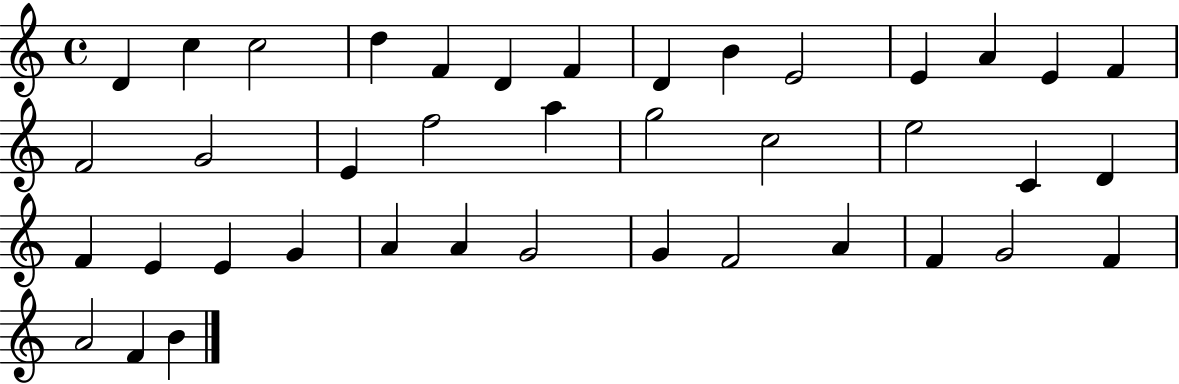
X:1
T:
M:C
L:1/8
K:C
D2 c2 c4 | d2 F2 D2 F2 | D2 B2 E4 | E2 A2 E2 F2 |
F4 G4 | E2 f4 a2 | g4 c4 | e4 C2 D2 |
F2 E2 E2 G2 | A2 A2 G4 | G2 F4 A2 | F2 G4 F2 |
A4 F2 B2 |]